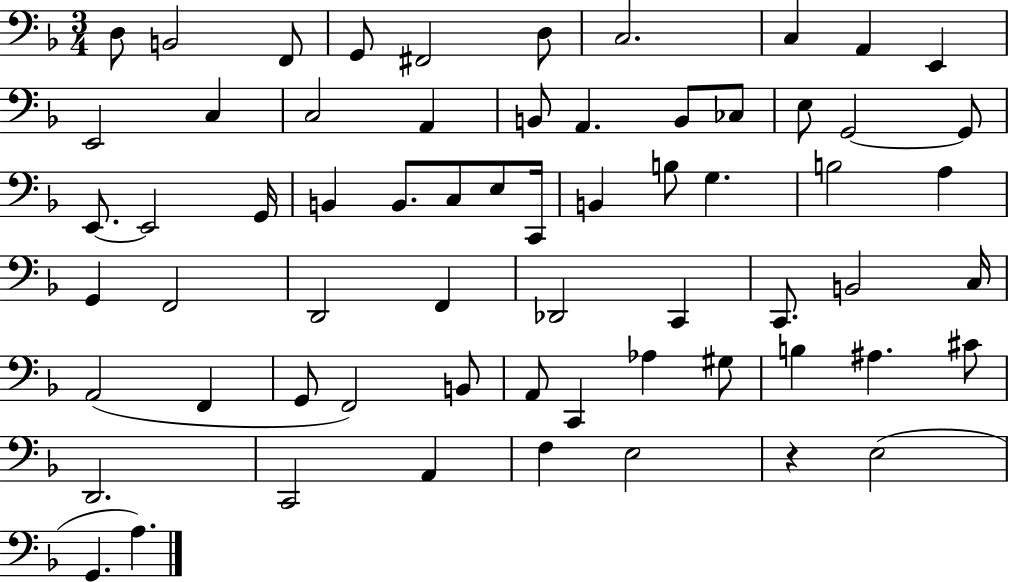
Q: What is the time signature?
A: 3/4